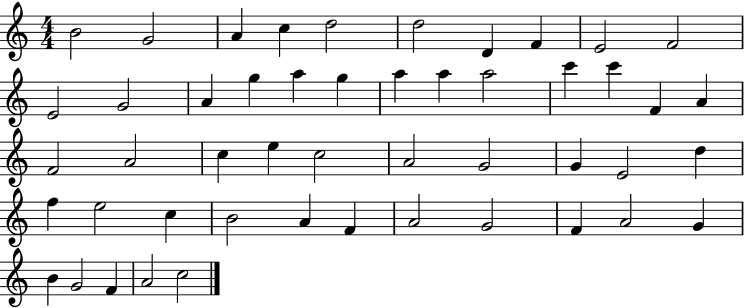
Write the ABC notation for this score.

X:1
T:
M:4/4
L:1/8
K:C
B4 G4 | A2 c2 d4 | d4 D2 F2 | E4 F4 |
E4 G4 | A2 g2 a2 g2 | a2 a2 a4 | c'2 c'2 F2 A2 |
F4 A4 | c2 e2 c4 | A4 G4 | G2 E4 d2 |
f2 e4 c2 | B4 A2 F2 | A4 G4 | F2 A4 G2 |
B2 G4 F2 | A4 c4 |]